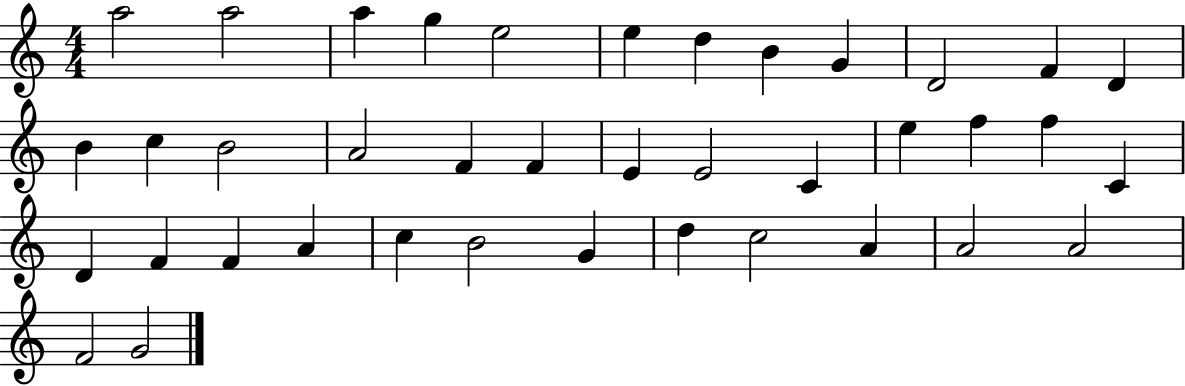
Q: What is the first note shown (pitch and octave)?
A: A5